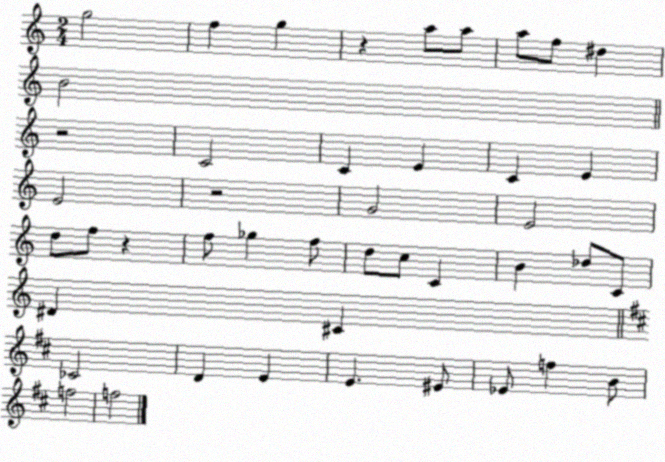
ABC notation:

X:1
T:
M:2/4
L:1/8
K:C
g4 | f2 g2 | z2 a a | a f ^d2 |
B4 ||
K:C
z4 | C4 | C2 E2 | C2 E2 |
E4 | z4 | G4 | E4 |
d f z2 | f _g2 f | d c C2 | B2 _d C |
^D2 ^C2 ||
K:D
_C4 | D2 E2 | E3 ^E | _E =f2 B |
=f4 | =f4 |]